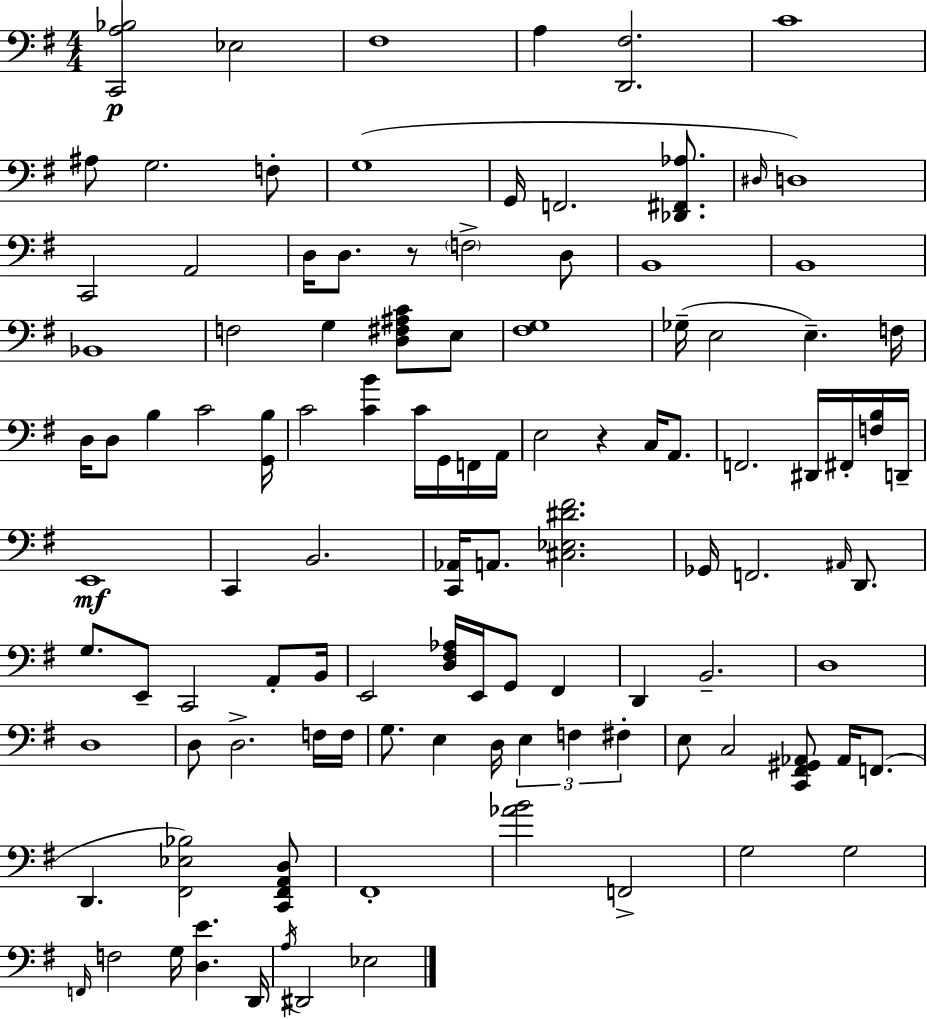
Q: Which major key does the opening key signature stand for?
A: G major